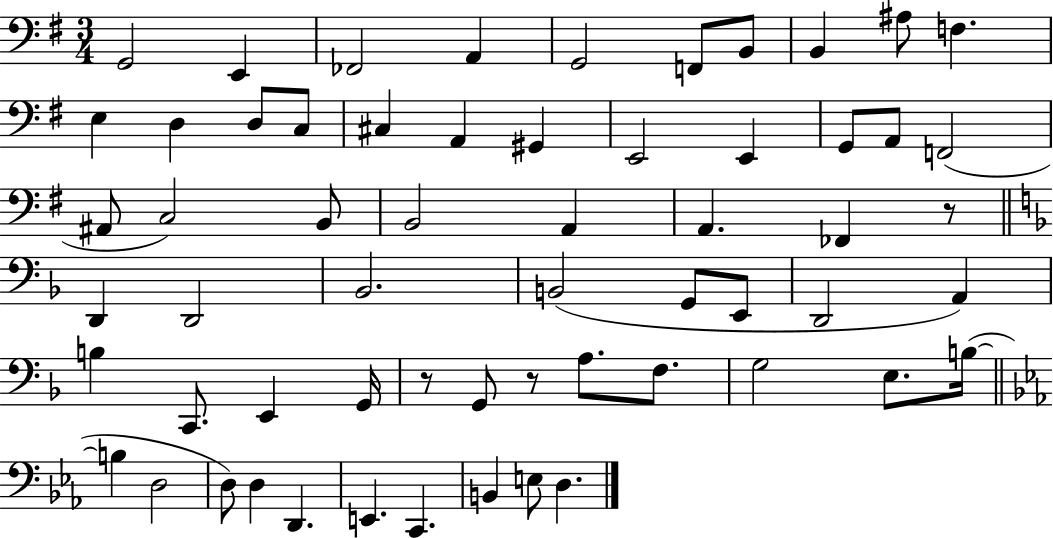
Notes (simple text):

G2/h E2/q Fb2/h A2/q G2/h F2/e B2/e B2/q A#3/e F3/q. E3/q D3/q D3/e C3/e C#3/q A2/q G#2/q E2/h E2/q G2/e A2/e F2/h A#2/e C3/h B2/e B2/h A2/q A2/q. Fb2/q R/e D2/q D2/h Bb2/h. B2/h G2/e E2/e D2/h A2/q B3/q C2/e. E2/q G2/s R/e G2/e R/e A3/e. F3/e. G3/h E3/e. B3/s B3/q D3/h D3/e D3/q D2/q. E2/q. C2/q. B2/q E3/e D3/q.